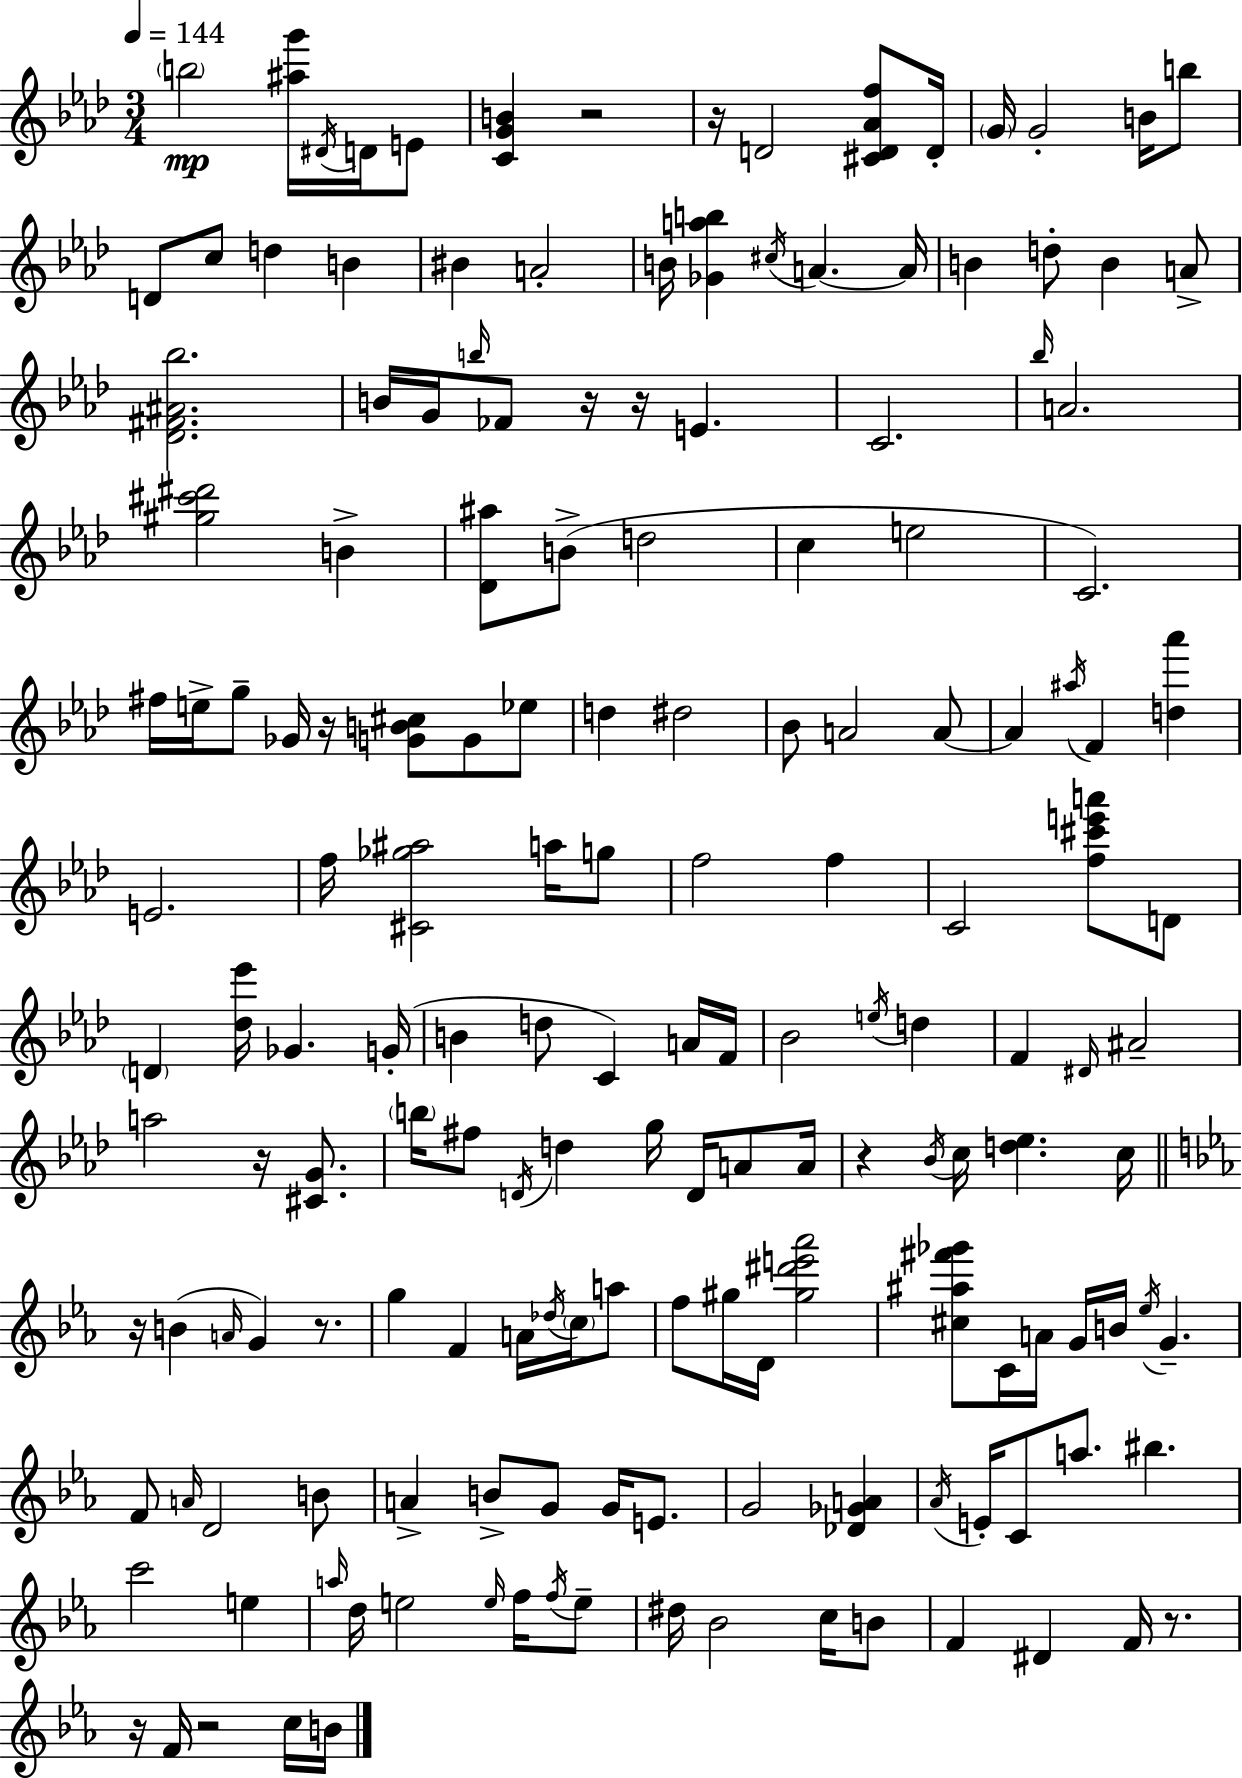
{
  \clef treble
  \numericTimeSignature
  \time 3/4
  \key aes \major
  \tempo 4 = 144
  \parenthesize b''2\mp <ais'' g'''>16 \acciaccatura { dis'16 } d'16 e'8 | <c' g' b'>4 r2 | r16 d'2 <cis' d' aes' f''>8 d'16-. | \parenthesize g'16 g'2-. b'16 b''8 | \break d'8 c''8 d''4 b'4 | bis'4 a'2-. | b'16 <ges' a'' b''>4 \acciaccatura { cis''16 } a'4.~ a'16 | b'4 d''8-. b'4 a'8-> | \break <des' fis' ais' bes''>2. | b'16 g'16 \grace { b''16 } fes'8 r16 r16 e'4. | c'2. | \grace { bes''16 } a'2. | \break <gis'' cis''' dis'''>2 b'4-> | <des' ais''>8 b'8->( d''2 | c''4 e''2 | c'2.) | \break fis''16 e''16-> g''8-- ges'16 r16 <g' b' cis''>8 g'8 ees''8 | d''4 dis''2 | bes'8 a'2 a'8~ | a'4 \acciaccatura { ais''16 } f'4 <d'' aes'''>4 | \break e'2. | f''16 <cis' ges'' ais''>2 a''16 g''8 | f''2 f''4 | c'2 <f'' cis''' e''' a'''>8 d'8 | \break \parenthesize d'4 <des'' ees'''>16 ges'4. g'16-.( | b'4 d''8 c'4) a'16 f'16 | bes'2 \acciaccatura { e''16 } d''4 | f'4 \grace { dis'16 } ais'2-- | \break a''2 r16 <cis' g'>8. | \parenthesize b''16 fis''8 \acciaccatura { d'16 } d''4 g''16 d'16 a'8 a'16 | r4 \acciaccatura { bes'16 } c''16 <d'' ees''>4. c''16 | \bar "||" \break \key c \minor r16 b'4( \grace { a'16 } g'4) r8. | g''4 f'4 a'16 \acciaccatura { des''16 } \parenthesize c''16 a''8 | f''8 gis''16 d'16 <gis'' dis''' e''' aes'''>2 | <cis'' ais'' fis''' ges'''>8 c'16 a'16 g'16 b'16 \acciaccatura { ees''16 } g'4.-- | \break f'8 \grace { a'16 } d'2 b'8 | a'4-> b'8-> g'8 g'16 e'8. | g'2 <des' ges' a'>4 | \acciaccatura { aes'16 } e'16-. c'8 a''8. bis''4. | \break c'''2 e''4 | \grace { a''16 } d''16 e''2 \grace { e''16 } f''16 \acciaccatura { f''16 } e''8-- | dis''16 bes'2 c''16 b'8 | f'4 dis'4 f'16 r8. | \break r16 f'16 r2 c''16 b'16 | \bar "|."
}